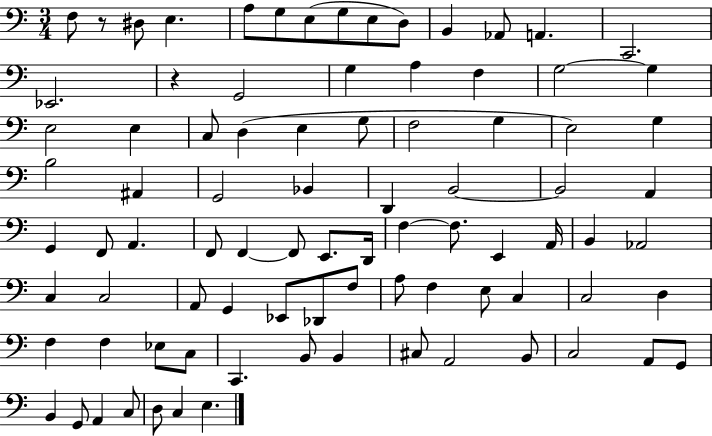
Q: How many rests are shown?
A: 2